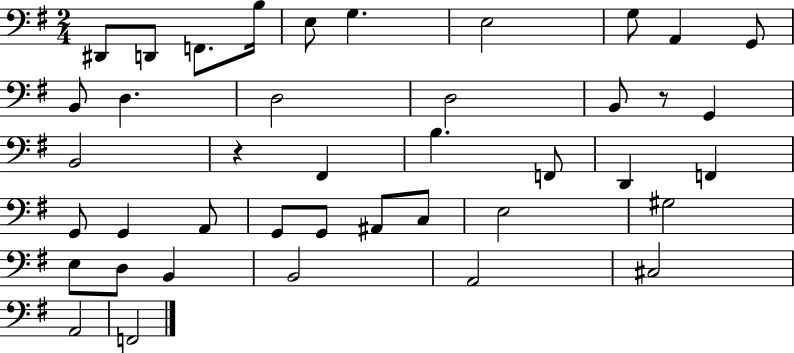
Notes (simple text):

D#2/e D2/e F2/e. B3/s E3/e G3/q. E3/h G3/e A2/q G2/e B2/e D3/q. D3/h D3/h B2/e R/e G2/q B2/h R/q F#2/q B3/q. F2/e D2/q F2/q G2/e G2/q A2/e G2/e G2/e A#2/e C3/e E3/h G#3/h E3/e D3/e B2/q B2/h A2/h C#3/h A2/h F2/h